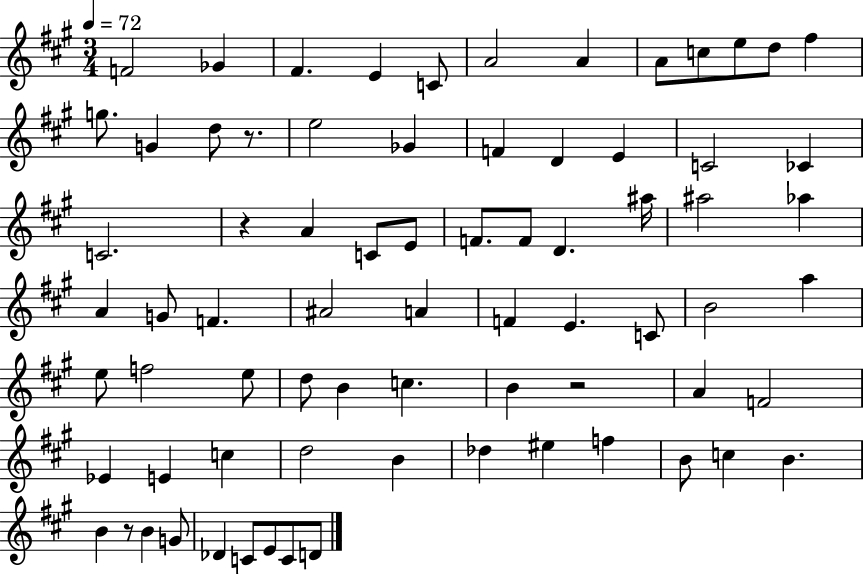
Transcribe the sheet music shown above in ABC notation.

X:1
T:
M:3/4
L:1/8
Q:1/4=72
K:A
=F4 _G2 | F3 E2 =C | A4 A2 | A =c e d f2 |
=g3/2 =G2 d z3/2 | e4 _G2 | =F2 D2 E2 | =C4 _C2 |
=C6 | z2 A2 =C E | =F3/2 =F D3 ^a/2 | ^a4 _a2 |
A2 =G =F3 | ^A4 =A2 | =F2 E3 =C | B4 a2 |
e =f4 e | d B2 =c3 | B2 z4 | A2 =F4 |
_E2 =E2 =c2 | d4 B2 | _d2 ^e2 =f2 | B =c2 B3 |
B2 z B2 =G | _D2 =C E =C =D |]